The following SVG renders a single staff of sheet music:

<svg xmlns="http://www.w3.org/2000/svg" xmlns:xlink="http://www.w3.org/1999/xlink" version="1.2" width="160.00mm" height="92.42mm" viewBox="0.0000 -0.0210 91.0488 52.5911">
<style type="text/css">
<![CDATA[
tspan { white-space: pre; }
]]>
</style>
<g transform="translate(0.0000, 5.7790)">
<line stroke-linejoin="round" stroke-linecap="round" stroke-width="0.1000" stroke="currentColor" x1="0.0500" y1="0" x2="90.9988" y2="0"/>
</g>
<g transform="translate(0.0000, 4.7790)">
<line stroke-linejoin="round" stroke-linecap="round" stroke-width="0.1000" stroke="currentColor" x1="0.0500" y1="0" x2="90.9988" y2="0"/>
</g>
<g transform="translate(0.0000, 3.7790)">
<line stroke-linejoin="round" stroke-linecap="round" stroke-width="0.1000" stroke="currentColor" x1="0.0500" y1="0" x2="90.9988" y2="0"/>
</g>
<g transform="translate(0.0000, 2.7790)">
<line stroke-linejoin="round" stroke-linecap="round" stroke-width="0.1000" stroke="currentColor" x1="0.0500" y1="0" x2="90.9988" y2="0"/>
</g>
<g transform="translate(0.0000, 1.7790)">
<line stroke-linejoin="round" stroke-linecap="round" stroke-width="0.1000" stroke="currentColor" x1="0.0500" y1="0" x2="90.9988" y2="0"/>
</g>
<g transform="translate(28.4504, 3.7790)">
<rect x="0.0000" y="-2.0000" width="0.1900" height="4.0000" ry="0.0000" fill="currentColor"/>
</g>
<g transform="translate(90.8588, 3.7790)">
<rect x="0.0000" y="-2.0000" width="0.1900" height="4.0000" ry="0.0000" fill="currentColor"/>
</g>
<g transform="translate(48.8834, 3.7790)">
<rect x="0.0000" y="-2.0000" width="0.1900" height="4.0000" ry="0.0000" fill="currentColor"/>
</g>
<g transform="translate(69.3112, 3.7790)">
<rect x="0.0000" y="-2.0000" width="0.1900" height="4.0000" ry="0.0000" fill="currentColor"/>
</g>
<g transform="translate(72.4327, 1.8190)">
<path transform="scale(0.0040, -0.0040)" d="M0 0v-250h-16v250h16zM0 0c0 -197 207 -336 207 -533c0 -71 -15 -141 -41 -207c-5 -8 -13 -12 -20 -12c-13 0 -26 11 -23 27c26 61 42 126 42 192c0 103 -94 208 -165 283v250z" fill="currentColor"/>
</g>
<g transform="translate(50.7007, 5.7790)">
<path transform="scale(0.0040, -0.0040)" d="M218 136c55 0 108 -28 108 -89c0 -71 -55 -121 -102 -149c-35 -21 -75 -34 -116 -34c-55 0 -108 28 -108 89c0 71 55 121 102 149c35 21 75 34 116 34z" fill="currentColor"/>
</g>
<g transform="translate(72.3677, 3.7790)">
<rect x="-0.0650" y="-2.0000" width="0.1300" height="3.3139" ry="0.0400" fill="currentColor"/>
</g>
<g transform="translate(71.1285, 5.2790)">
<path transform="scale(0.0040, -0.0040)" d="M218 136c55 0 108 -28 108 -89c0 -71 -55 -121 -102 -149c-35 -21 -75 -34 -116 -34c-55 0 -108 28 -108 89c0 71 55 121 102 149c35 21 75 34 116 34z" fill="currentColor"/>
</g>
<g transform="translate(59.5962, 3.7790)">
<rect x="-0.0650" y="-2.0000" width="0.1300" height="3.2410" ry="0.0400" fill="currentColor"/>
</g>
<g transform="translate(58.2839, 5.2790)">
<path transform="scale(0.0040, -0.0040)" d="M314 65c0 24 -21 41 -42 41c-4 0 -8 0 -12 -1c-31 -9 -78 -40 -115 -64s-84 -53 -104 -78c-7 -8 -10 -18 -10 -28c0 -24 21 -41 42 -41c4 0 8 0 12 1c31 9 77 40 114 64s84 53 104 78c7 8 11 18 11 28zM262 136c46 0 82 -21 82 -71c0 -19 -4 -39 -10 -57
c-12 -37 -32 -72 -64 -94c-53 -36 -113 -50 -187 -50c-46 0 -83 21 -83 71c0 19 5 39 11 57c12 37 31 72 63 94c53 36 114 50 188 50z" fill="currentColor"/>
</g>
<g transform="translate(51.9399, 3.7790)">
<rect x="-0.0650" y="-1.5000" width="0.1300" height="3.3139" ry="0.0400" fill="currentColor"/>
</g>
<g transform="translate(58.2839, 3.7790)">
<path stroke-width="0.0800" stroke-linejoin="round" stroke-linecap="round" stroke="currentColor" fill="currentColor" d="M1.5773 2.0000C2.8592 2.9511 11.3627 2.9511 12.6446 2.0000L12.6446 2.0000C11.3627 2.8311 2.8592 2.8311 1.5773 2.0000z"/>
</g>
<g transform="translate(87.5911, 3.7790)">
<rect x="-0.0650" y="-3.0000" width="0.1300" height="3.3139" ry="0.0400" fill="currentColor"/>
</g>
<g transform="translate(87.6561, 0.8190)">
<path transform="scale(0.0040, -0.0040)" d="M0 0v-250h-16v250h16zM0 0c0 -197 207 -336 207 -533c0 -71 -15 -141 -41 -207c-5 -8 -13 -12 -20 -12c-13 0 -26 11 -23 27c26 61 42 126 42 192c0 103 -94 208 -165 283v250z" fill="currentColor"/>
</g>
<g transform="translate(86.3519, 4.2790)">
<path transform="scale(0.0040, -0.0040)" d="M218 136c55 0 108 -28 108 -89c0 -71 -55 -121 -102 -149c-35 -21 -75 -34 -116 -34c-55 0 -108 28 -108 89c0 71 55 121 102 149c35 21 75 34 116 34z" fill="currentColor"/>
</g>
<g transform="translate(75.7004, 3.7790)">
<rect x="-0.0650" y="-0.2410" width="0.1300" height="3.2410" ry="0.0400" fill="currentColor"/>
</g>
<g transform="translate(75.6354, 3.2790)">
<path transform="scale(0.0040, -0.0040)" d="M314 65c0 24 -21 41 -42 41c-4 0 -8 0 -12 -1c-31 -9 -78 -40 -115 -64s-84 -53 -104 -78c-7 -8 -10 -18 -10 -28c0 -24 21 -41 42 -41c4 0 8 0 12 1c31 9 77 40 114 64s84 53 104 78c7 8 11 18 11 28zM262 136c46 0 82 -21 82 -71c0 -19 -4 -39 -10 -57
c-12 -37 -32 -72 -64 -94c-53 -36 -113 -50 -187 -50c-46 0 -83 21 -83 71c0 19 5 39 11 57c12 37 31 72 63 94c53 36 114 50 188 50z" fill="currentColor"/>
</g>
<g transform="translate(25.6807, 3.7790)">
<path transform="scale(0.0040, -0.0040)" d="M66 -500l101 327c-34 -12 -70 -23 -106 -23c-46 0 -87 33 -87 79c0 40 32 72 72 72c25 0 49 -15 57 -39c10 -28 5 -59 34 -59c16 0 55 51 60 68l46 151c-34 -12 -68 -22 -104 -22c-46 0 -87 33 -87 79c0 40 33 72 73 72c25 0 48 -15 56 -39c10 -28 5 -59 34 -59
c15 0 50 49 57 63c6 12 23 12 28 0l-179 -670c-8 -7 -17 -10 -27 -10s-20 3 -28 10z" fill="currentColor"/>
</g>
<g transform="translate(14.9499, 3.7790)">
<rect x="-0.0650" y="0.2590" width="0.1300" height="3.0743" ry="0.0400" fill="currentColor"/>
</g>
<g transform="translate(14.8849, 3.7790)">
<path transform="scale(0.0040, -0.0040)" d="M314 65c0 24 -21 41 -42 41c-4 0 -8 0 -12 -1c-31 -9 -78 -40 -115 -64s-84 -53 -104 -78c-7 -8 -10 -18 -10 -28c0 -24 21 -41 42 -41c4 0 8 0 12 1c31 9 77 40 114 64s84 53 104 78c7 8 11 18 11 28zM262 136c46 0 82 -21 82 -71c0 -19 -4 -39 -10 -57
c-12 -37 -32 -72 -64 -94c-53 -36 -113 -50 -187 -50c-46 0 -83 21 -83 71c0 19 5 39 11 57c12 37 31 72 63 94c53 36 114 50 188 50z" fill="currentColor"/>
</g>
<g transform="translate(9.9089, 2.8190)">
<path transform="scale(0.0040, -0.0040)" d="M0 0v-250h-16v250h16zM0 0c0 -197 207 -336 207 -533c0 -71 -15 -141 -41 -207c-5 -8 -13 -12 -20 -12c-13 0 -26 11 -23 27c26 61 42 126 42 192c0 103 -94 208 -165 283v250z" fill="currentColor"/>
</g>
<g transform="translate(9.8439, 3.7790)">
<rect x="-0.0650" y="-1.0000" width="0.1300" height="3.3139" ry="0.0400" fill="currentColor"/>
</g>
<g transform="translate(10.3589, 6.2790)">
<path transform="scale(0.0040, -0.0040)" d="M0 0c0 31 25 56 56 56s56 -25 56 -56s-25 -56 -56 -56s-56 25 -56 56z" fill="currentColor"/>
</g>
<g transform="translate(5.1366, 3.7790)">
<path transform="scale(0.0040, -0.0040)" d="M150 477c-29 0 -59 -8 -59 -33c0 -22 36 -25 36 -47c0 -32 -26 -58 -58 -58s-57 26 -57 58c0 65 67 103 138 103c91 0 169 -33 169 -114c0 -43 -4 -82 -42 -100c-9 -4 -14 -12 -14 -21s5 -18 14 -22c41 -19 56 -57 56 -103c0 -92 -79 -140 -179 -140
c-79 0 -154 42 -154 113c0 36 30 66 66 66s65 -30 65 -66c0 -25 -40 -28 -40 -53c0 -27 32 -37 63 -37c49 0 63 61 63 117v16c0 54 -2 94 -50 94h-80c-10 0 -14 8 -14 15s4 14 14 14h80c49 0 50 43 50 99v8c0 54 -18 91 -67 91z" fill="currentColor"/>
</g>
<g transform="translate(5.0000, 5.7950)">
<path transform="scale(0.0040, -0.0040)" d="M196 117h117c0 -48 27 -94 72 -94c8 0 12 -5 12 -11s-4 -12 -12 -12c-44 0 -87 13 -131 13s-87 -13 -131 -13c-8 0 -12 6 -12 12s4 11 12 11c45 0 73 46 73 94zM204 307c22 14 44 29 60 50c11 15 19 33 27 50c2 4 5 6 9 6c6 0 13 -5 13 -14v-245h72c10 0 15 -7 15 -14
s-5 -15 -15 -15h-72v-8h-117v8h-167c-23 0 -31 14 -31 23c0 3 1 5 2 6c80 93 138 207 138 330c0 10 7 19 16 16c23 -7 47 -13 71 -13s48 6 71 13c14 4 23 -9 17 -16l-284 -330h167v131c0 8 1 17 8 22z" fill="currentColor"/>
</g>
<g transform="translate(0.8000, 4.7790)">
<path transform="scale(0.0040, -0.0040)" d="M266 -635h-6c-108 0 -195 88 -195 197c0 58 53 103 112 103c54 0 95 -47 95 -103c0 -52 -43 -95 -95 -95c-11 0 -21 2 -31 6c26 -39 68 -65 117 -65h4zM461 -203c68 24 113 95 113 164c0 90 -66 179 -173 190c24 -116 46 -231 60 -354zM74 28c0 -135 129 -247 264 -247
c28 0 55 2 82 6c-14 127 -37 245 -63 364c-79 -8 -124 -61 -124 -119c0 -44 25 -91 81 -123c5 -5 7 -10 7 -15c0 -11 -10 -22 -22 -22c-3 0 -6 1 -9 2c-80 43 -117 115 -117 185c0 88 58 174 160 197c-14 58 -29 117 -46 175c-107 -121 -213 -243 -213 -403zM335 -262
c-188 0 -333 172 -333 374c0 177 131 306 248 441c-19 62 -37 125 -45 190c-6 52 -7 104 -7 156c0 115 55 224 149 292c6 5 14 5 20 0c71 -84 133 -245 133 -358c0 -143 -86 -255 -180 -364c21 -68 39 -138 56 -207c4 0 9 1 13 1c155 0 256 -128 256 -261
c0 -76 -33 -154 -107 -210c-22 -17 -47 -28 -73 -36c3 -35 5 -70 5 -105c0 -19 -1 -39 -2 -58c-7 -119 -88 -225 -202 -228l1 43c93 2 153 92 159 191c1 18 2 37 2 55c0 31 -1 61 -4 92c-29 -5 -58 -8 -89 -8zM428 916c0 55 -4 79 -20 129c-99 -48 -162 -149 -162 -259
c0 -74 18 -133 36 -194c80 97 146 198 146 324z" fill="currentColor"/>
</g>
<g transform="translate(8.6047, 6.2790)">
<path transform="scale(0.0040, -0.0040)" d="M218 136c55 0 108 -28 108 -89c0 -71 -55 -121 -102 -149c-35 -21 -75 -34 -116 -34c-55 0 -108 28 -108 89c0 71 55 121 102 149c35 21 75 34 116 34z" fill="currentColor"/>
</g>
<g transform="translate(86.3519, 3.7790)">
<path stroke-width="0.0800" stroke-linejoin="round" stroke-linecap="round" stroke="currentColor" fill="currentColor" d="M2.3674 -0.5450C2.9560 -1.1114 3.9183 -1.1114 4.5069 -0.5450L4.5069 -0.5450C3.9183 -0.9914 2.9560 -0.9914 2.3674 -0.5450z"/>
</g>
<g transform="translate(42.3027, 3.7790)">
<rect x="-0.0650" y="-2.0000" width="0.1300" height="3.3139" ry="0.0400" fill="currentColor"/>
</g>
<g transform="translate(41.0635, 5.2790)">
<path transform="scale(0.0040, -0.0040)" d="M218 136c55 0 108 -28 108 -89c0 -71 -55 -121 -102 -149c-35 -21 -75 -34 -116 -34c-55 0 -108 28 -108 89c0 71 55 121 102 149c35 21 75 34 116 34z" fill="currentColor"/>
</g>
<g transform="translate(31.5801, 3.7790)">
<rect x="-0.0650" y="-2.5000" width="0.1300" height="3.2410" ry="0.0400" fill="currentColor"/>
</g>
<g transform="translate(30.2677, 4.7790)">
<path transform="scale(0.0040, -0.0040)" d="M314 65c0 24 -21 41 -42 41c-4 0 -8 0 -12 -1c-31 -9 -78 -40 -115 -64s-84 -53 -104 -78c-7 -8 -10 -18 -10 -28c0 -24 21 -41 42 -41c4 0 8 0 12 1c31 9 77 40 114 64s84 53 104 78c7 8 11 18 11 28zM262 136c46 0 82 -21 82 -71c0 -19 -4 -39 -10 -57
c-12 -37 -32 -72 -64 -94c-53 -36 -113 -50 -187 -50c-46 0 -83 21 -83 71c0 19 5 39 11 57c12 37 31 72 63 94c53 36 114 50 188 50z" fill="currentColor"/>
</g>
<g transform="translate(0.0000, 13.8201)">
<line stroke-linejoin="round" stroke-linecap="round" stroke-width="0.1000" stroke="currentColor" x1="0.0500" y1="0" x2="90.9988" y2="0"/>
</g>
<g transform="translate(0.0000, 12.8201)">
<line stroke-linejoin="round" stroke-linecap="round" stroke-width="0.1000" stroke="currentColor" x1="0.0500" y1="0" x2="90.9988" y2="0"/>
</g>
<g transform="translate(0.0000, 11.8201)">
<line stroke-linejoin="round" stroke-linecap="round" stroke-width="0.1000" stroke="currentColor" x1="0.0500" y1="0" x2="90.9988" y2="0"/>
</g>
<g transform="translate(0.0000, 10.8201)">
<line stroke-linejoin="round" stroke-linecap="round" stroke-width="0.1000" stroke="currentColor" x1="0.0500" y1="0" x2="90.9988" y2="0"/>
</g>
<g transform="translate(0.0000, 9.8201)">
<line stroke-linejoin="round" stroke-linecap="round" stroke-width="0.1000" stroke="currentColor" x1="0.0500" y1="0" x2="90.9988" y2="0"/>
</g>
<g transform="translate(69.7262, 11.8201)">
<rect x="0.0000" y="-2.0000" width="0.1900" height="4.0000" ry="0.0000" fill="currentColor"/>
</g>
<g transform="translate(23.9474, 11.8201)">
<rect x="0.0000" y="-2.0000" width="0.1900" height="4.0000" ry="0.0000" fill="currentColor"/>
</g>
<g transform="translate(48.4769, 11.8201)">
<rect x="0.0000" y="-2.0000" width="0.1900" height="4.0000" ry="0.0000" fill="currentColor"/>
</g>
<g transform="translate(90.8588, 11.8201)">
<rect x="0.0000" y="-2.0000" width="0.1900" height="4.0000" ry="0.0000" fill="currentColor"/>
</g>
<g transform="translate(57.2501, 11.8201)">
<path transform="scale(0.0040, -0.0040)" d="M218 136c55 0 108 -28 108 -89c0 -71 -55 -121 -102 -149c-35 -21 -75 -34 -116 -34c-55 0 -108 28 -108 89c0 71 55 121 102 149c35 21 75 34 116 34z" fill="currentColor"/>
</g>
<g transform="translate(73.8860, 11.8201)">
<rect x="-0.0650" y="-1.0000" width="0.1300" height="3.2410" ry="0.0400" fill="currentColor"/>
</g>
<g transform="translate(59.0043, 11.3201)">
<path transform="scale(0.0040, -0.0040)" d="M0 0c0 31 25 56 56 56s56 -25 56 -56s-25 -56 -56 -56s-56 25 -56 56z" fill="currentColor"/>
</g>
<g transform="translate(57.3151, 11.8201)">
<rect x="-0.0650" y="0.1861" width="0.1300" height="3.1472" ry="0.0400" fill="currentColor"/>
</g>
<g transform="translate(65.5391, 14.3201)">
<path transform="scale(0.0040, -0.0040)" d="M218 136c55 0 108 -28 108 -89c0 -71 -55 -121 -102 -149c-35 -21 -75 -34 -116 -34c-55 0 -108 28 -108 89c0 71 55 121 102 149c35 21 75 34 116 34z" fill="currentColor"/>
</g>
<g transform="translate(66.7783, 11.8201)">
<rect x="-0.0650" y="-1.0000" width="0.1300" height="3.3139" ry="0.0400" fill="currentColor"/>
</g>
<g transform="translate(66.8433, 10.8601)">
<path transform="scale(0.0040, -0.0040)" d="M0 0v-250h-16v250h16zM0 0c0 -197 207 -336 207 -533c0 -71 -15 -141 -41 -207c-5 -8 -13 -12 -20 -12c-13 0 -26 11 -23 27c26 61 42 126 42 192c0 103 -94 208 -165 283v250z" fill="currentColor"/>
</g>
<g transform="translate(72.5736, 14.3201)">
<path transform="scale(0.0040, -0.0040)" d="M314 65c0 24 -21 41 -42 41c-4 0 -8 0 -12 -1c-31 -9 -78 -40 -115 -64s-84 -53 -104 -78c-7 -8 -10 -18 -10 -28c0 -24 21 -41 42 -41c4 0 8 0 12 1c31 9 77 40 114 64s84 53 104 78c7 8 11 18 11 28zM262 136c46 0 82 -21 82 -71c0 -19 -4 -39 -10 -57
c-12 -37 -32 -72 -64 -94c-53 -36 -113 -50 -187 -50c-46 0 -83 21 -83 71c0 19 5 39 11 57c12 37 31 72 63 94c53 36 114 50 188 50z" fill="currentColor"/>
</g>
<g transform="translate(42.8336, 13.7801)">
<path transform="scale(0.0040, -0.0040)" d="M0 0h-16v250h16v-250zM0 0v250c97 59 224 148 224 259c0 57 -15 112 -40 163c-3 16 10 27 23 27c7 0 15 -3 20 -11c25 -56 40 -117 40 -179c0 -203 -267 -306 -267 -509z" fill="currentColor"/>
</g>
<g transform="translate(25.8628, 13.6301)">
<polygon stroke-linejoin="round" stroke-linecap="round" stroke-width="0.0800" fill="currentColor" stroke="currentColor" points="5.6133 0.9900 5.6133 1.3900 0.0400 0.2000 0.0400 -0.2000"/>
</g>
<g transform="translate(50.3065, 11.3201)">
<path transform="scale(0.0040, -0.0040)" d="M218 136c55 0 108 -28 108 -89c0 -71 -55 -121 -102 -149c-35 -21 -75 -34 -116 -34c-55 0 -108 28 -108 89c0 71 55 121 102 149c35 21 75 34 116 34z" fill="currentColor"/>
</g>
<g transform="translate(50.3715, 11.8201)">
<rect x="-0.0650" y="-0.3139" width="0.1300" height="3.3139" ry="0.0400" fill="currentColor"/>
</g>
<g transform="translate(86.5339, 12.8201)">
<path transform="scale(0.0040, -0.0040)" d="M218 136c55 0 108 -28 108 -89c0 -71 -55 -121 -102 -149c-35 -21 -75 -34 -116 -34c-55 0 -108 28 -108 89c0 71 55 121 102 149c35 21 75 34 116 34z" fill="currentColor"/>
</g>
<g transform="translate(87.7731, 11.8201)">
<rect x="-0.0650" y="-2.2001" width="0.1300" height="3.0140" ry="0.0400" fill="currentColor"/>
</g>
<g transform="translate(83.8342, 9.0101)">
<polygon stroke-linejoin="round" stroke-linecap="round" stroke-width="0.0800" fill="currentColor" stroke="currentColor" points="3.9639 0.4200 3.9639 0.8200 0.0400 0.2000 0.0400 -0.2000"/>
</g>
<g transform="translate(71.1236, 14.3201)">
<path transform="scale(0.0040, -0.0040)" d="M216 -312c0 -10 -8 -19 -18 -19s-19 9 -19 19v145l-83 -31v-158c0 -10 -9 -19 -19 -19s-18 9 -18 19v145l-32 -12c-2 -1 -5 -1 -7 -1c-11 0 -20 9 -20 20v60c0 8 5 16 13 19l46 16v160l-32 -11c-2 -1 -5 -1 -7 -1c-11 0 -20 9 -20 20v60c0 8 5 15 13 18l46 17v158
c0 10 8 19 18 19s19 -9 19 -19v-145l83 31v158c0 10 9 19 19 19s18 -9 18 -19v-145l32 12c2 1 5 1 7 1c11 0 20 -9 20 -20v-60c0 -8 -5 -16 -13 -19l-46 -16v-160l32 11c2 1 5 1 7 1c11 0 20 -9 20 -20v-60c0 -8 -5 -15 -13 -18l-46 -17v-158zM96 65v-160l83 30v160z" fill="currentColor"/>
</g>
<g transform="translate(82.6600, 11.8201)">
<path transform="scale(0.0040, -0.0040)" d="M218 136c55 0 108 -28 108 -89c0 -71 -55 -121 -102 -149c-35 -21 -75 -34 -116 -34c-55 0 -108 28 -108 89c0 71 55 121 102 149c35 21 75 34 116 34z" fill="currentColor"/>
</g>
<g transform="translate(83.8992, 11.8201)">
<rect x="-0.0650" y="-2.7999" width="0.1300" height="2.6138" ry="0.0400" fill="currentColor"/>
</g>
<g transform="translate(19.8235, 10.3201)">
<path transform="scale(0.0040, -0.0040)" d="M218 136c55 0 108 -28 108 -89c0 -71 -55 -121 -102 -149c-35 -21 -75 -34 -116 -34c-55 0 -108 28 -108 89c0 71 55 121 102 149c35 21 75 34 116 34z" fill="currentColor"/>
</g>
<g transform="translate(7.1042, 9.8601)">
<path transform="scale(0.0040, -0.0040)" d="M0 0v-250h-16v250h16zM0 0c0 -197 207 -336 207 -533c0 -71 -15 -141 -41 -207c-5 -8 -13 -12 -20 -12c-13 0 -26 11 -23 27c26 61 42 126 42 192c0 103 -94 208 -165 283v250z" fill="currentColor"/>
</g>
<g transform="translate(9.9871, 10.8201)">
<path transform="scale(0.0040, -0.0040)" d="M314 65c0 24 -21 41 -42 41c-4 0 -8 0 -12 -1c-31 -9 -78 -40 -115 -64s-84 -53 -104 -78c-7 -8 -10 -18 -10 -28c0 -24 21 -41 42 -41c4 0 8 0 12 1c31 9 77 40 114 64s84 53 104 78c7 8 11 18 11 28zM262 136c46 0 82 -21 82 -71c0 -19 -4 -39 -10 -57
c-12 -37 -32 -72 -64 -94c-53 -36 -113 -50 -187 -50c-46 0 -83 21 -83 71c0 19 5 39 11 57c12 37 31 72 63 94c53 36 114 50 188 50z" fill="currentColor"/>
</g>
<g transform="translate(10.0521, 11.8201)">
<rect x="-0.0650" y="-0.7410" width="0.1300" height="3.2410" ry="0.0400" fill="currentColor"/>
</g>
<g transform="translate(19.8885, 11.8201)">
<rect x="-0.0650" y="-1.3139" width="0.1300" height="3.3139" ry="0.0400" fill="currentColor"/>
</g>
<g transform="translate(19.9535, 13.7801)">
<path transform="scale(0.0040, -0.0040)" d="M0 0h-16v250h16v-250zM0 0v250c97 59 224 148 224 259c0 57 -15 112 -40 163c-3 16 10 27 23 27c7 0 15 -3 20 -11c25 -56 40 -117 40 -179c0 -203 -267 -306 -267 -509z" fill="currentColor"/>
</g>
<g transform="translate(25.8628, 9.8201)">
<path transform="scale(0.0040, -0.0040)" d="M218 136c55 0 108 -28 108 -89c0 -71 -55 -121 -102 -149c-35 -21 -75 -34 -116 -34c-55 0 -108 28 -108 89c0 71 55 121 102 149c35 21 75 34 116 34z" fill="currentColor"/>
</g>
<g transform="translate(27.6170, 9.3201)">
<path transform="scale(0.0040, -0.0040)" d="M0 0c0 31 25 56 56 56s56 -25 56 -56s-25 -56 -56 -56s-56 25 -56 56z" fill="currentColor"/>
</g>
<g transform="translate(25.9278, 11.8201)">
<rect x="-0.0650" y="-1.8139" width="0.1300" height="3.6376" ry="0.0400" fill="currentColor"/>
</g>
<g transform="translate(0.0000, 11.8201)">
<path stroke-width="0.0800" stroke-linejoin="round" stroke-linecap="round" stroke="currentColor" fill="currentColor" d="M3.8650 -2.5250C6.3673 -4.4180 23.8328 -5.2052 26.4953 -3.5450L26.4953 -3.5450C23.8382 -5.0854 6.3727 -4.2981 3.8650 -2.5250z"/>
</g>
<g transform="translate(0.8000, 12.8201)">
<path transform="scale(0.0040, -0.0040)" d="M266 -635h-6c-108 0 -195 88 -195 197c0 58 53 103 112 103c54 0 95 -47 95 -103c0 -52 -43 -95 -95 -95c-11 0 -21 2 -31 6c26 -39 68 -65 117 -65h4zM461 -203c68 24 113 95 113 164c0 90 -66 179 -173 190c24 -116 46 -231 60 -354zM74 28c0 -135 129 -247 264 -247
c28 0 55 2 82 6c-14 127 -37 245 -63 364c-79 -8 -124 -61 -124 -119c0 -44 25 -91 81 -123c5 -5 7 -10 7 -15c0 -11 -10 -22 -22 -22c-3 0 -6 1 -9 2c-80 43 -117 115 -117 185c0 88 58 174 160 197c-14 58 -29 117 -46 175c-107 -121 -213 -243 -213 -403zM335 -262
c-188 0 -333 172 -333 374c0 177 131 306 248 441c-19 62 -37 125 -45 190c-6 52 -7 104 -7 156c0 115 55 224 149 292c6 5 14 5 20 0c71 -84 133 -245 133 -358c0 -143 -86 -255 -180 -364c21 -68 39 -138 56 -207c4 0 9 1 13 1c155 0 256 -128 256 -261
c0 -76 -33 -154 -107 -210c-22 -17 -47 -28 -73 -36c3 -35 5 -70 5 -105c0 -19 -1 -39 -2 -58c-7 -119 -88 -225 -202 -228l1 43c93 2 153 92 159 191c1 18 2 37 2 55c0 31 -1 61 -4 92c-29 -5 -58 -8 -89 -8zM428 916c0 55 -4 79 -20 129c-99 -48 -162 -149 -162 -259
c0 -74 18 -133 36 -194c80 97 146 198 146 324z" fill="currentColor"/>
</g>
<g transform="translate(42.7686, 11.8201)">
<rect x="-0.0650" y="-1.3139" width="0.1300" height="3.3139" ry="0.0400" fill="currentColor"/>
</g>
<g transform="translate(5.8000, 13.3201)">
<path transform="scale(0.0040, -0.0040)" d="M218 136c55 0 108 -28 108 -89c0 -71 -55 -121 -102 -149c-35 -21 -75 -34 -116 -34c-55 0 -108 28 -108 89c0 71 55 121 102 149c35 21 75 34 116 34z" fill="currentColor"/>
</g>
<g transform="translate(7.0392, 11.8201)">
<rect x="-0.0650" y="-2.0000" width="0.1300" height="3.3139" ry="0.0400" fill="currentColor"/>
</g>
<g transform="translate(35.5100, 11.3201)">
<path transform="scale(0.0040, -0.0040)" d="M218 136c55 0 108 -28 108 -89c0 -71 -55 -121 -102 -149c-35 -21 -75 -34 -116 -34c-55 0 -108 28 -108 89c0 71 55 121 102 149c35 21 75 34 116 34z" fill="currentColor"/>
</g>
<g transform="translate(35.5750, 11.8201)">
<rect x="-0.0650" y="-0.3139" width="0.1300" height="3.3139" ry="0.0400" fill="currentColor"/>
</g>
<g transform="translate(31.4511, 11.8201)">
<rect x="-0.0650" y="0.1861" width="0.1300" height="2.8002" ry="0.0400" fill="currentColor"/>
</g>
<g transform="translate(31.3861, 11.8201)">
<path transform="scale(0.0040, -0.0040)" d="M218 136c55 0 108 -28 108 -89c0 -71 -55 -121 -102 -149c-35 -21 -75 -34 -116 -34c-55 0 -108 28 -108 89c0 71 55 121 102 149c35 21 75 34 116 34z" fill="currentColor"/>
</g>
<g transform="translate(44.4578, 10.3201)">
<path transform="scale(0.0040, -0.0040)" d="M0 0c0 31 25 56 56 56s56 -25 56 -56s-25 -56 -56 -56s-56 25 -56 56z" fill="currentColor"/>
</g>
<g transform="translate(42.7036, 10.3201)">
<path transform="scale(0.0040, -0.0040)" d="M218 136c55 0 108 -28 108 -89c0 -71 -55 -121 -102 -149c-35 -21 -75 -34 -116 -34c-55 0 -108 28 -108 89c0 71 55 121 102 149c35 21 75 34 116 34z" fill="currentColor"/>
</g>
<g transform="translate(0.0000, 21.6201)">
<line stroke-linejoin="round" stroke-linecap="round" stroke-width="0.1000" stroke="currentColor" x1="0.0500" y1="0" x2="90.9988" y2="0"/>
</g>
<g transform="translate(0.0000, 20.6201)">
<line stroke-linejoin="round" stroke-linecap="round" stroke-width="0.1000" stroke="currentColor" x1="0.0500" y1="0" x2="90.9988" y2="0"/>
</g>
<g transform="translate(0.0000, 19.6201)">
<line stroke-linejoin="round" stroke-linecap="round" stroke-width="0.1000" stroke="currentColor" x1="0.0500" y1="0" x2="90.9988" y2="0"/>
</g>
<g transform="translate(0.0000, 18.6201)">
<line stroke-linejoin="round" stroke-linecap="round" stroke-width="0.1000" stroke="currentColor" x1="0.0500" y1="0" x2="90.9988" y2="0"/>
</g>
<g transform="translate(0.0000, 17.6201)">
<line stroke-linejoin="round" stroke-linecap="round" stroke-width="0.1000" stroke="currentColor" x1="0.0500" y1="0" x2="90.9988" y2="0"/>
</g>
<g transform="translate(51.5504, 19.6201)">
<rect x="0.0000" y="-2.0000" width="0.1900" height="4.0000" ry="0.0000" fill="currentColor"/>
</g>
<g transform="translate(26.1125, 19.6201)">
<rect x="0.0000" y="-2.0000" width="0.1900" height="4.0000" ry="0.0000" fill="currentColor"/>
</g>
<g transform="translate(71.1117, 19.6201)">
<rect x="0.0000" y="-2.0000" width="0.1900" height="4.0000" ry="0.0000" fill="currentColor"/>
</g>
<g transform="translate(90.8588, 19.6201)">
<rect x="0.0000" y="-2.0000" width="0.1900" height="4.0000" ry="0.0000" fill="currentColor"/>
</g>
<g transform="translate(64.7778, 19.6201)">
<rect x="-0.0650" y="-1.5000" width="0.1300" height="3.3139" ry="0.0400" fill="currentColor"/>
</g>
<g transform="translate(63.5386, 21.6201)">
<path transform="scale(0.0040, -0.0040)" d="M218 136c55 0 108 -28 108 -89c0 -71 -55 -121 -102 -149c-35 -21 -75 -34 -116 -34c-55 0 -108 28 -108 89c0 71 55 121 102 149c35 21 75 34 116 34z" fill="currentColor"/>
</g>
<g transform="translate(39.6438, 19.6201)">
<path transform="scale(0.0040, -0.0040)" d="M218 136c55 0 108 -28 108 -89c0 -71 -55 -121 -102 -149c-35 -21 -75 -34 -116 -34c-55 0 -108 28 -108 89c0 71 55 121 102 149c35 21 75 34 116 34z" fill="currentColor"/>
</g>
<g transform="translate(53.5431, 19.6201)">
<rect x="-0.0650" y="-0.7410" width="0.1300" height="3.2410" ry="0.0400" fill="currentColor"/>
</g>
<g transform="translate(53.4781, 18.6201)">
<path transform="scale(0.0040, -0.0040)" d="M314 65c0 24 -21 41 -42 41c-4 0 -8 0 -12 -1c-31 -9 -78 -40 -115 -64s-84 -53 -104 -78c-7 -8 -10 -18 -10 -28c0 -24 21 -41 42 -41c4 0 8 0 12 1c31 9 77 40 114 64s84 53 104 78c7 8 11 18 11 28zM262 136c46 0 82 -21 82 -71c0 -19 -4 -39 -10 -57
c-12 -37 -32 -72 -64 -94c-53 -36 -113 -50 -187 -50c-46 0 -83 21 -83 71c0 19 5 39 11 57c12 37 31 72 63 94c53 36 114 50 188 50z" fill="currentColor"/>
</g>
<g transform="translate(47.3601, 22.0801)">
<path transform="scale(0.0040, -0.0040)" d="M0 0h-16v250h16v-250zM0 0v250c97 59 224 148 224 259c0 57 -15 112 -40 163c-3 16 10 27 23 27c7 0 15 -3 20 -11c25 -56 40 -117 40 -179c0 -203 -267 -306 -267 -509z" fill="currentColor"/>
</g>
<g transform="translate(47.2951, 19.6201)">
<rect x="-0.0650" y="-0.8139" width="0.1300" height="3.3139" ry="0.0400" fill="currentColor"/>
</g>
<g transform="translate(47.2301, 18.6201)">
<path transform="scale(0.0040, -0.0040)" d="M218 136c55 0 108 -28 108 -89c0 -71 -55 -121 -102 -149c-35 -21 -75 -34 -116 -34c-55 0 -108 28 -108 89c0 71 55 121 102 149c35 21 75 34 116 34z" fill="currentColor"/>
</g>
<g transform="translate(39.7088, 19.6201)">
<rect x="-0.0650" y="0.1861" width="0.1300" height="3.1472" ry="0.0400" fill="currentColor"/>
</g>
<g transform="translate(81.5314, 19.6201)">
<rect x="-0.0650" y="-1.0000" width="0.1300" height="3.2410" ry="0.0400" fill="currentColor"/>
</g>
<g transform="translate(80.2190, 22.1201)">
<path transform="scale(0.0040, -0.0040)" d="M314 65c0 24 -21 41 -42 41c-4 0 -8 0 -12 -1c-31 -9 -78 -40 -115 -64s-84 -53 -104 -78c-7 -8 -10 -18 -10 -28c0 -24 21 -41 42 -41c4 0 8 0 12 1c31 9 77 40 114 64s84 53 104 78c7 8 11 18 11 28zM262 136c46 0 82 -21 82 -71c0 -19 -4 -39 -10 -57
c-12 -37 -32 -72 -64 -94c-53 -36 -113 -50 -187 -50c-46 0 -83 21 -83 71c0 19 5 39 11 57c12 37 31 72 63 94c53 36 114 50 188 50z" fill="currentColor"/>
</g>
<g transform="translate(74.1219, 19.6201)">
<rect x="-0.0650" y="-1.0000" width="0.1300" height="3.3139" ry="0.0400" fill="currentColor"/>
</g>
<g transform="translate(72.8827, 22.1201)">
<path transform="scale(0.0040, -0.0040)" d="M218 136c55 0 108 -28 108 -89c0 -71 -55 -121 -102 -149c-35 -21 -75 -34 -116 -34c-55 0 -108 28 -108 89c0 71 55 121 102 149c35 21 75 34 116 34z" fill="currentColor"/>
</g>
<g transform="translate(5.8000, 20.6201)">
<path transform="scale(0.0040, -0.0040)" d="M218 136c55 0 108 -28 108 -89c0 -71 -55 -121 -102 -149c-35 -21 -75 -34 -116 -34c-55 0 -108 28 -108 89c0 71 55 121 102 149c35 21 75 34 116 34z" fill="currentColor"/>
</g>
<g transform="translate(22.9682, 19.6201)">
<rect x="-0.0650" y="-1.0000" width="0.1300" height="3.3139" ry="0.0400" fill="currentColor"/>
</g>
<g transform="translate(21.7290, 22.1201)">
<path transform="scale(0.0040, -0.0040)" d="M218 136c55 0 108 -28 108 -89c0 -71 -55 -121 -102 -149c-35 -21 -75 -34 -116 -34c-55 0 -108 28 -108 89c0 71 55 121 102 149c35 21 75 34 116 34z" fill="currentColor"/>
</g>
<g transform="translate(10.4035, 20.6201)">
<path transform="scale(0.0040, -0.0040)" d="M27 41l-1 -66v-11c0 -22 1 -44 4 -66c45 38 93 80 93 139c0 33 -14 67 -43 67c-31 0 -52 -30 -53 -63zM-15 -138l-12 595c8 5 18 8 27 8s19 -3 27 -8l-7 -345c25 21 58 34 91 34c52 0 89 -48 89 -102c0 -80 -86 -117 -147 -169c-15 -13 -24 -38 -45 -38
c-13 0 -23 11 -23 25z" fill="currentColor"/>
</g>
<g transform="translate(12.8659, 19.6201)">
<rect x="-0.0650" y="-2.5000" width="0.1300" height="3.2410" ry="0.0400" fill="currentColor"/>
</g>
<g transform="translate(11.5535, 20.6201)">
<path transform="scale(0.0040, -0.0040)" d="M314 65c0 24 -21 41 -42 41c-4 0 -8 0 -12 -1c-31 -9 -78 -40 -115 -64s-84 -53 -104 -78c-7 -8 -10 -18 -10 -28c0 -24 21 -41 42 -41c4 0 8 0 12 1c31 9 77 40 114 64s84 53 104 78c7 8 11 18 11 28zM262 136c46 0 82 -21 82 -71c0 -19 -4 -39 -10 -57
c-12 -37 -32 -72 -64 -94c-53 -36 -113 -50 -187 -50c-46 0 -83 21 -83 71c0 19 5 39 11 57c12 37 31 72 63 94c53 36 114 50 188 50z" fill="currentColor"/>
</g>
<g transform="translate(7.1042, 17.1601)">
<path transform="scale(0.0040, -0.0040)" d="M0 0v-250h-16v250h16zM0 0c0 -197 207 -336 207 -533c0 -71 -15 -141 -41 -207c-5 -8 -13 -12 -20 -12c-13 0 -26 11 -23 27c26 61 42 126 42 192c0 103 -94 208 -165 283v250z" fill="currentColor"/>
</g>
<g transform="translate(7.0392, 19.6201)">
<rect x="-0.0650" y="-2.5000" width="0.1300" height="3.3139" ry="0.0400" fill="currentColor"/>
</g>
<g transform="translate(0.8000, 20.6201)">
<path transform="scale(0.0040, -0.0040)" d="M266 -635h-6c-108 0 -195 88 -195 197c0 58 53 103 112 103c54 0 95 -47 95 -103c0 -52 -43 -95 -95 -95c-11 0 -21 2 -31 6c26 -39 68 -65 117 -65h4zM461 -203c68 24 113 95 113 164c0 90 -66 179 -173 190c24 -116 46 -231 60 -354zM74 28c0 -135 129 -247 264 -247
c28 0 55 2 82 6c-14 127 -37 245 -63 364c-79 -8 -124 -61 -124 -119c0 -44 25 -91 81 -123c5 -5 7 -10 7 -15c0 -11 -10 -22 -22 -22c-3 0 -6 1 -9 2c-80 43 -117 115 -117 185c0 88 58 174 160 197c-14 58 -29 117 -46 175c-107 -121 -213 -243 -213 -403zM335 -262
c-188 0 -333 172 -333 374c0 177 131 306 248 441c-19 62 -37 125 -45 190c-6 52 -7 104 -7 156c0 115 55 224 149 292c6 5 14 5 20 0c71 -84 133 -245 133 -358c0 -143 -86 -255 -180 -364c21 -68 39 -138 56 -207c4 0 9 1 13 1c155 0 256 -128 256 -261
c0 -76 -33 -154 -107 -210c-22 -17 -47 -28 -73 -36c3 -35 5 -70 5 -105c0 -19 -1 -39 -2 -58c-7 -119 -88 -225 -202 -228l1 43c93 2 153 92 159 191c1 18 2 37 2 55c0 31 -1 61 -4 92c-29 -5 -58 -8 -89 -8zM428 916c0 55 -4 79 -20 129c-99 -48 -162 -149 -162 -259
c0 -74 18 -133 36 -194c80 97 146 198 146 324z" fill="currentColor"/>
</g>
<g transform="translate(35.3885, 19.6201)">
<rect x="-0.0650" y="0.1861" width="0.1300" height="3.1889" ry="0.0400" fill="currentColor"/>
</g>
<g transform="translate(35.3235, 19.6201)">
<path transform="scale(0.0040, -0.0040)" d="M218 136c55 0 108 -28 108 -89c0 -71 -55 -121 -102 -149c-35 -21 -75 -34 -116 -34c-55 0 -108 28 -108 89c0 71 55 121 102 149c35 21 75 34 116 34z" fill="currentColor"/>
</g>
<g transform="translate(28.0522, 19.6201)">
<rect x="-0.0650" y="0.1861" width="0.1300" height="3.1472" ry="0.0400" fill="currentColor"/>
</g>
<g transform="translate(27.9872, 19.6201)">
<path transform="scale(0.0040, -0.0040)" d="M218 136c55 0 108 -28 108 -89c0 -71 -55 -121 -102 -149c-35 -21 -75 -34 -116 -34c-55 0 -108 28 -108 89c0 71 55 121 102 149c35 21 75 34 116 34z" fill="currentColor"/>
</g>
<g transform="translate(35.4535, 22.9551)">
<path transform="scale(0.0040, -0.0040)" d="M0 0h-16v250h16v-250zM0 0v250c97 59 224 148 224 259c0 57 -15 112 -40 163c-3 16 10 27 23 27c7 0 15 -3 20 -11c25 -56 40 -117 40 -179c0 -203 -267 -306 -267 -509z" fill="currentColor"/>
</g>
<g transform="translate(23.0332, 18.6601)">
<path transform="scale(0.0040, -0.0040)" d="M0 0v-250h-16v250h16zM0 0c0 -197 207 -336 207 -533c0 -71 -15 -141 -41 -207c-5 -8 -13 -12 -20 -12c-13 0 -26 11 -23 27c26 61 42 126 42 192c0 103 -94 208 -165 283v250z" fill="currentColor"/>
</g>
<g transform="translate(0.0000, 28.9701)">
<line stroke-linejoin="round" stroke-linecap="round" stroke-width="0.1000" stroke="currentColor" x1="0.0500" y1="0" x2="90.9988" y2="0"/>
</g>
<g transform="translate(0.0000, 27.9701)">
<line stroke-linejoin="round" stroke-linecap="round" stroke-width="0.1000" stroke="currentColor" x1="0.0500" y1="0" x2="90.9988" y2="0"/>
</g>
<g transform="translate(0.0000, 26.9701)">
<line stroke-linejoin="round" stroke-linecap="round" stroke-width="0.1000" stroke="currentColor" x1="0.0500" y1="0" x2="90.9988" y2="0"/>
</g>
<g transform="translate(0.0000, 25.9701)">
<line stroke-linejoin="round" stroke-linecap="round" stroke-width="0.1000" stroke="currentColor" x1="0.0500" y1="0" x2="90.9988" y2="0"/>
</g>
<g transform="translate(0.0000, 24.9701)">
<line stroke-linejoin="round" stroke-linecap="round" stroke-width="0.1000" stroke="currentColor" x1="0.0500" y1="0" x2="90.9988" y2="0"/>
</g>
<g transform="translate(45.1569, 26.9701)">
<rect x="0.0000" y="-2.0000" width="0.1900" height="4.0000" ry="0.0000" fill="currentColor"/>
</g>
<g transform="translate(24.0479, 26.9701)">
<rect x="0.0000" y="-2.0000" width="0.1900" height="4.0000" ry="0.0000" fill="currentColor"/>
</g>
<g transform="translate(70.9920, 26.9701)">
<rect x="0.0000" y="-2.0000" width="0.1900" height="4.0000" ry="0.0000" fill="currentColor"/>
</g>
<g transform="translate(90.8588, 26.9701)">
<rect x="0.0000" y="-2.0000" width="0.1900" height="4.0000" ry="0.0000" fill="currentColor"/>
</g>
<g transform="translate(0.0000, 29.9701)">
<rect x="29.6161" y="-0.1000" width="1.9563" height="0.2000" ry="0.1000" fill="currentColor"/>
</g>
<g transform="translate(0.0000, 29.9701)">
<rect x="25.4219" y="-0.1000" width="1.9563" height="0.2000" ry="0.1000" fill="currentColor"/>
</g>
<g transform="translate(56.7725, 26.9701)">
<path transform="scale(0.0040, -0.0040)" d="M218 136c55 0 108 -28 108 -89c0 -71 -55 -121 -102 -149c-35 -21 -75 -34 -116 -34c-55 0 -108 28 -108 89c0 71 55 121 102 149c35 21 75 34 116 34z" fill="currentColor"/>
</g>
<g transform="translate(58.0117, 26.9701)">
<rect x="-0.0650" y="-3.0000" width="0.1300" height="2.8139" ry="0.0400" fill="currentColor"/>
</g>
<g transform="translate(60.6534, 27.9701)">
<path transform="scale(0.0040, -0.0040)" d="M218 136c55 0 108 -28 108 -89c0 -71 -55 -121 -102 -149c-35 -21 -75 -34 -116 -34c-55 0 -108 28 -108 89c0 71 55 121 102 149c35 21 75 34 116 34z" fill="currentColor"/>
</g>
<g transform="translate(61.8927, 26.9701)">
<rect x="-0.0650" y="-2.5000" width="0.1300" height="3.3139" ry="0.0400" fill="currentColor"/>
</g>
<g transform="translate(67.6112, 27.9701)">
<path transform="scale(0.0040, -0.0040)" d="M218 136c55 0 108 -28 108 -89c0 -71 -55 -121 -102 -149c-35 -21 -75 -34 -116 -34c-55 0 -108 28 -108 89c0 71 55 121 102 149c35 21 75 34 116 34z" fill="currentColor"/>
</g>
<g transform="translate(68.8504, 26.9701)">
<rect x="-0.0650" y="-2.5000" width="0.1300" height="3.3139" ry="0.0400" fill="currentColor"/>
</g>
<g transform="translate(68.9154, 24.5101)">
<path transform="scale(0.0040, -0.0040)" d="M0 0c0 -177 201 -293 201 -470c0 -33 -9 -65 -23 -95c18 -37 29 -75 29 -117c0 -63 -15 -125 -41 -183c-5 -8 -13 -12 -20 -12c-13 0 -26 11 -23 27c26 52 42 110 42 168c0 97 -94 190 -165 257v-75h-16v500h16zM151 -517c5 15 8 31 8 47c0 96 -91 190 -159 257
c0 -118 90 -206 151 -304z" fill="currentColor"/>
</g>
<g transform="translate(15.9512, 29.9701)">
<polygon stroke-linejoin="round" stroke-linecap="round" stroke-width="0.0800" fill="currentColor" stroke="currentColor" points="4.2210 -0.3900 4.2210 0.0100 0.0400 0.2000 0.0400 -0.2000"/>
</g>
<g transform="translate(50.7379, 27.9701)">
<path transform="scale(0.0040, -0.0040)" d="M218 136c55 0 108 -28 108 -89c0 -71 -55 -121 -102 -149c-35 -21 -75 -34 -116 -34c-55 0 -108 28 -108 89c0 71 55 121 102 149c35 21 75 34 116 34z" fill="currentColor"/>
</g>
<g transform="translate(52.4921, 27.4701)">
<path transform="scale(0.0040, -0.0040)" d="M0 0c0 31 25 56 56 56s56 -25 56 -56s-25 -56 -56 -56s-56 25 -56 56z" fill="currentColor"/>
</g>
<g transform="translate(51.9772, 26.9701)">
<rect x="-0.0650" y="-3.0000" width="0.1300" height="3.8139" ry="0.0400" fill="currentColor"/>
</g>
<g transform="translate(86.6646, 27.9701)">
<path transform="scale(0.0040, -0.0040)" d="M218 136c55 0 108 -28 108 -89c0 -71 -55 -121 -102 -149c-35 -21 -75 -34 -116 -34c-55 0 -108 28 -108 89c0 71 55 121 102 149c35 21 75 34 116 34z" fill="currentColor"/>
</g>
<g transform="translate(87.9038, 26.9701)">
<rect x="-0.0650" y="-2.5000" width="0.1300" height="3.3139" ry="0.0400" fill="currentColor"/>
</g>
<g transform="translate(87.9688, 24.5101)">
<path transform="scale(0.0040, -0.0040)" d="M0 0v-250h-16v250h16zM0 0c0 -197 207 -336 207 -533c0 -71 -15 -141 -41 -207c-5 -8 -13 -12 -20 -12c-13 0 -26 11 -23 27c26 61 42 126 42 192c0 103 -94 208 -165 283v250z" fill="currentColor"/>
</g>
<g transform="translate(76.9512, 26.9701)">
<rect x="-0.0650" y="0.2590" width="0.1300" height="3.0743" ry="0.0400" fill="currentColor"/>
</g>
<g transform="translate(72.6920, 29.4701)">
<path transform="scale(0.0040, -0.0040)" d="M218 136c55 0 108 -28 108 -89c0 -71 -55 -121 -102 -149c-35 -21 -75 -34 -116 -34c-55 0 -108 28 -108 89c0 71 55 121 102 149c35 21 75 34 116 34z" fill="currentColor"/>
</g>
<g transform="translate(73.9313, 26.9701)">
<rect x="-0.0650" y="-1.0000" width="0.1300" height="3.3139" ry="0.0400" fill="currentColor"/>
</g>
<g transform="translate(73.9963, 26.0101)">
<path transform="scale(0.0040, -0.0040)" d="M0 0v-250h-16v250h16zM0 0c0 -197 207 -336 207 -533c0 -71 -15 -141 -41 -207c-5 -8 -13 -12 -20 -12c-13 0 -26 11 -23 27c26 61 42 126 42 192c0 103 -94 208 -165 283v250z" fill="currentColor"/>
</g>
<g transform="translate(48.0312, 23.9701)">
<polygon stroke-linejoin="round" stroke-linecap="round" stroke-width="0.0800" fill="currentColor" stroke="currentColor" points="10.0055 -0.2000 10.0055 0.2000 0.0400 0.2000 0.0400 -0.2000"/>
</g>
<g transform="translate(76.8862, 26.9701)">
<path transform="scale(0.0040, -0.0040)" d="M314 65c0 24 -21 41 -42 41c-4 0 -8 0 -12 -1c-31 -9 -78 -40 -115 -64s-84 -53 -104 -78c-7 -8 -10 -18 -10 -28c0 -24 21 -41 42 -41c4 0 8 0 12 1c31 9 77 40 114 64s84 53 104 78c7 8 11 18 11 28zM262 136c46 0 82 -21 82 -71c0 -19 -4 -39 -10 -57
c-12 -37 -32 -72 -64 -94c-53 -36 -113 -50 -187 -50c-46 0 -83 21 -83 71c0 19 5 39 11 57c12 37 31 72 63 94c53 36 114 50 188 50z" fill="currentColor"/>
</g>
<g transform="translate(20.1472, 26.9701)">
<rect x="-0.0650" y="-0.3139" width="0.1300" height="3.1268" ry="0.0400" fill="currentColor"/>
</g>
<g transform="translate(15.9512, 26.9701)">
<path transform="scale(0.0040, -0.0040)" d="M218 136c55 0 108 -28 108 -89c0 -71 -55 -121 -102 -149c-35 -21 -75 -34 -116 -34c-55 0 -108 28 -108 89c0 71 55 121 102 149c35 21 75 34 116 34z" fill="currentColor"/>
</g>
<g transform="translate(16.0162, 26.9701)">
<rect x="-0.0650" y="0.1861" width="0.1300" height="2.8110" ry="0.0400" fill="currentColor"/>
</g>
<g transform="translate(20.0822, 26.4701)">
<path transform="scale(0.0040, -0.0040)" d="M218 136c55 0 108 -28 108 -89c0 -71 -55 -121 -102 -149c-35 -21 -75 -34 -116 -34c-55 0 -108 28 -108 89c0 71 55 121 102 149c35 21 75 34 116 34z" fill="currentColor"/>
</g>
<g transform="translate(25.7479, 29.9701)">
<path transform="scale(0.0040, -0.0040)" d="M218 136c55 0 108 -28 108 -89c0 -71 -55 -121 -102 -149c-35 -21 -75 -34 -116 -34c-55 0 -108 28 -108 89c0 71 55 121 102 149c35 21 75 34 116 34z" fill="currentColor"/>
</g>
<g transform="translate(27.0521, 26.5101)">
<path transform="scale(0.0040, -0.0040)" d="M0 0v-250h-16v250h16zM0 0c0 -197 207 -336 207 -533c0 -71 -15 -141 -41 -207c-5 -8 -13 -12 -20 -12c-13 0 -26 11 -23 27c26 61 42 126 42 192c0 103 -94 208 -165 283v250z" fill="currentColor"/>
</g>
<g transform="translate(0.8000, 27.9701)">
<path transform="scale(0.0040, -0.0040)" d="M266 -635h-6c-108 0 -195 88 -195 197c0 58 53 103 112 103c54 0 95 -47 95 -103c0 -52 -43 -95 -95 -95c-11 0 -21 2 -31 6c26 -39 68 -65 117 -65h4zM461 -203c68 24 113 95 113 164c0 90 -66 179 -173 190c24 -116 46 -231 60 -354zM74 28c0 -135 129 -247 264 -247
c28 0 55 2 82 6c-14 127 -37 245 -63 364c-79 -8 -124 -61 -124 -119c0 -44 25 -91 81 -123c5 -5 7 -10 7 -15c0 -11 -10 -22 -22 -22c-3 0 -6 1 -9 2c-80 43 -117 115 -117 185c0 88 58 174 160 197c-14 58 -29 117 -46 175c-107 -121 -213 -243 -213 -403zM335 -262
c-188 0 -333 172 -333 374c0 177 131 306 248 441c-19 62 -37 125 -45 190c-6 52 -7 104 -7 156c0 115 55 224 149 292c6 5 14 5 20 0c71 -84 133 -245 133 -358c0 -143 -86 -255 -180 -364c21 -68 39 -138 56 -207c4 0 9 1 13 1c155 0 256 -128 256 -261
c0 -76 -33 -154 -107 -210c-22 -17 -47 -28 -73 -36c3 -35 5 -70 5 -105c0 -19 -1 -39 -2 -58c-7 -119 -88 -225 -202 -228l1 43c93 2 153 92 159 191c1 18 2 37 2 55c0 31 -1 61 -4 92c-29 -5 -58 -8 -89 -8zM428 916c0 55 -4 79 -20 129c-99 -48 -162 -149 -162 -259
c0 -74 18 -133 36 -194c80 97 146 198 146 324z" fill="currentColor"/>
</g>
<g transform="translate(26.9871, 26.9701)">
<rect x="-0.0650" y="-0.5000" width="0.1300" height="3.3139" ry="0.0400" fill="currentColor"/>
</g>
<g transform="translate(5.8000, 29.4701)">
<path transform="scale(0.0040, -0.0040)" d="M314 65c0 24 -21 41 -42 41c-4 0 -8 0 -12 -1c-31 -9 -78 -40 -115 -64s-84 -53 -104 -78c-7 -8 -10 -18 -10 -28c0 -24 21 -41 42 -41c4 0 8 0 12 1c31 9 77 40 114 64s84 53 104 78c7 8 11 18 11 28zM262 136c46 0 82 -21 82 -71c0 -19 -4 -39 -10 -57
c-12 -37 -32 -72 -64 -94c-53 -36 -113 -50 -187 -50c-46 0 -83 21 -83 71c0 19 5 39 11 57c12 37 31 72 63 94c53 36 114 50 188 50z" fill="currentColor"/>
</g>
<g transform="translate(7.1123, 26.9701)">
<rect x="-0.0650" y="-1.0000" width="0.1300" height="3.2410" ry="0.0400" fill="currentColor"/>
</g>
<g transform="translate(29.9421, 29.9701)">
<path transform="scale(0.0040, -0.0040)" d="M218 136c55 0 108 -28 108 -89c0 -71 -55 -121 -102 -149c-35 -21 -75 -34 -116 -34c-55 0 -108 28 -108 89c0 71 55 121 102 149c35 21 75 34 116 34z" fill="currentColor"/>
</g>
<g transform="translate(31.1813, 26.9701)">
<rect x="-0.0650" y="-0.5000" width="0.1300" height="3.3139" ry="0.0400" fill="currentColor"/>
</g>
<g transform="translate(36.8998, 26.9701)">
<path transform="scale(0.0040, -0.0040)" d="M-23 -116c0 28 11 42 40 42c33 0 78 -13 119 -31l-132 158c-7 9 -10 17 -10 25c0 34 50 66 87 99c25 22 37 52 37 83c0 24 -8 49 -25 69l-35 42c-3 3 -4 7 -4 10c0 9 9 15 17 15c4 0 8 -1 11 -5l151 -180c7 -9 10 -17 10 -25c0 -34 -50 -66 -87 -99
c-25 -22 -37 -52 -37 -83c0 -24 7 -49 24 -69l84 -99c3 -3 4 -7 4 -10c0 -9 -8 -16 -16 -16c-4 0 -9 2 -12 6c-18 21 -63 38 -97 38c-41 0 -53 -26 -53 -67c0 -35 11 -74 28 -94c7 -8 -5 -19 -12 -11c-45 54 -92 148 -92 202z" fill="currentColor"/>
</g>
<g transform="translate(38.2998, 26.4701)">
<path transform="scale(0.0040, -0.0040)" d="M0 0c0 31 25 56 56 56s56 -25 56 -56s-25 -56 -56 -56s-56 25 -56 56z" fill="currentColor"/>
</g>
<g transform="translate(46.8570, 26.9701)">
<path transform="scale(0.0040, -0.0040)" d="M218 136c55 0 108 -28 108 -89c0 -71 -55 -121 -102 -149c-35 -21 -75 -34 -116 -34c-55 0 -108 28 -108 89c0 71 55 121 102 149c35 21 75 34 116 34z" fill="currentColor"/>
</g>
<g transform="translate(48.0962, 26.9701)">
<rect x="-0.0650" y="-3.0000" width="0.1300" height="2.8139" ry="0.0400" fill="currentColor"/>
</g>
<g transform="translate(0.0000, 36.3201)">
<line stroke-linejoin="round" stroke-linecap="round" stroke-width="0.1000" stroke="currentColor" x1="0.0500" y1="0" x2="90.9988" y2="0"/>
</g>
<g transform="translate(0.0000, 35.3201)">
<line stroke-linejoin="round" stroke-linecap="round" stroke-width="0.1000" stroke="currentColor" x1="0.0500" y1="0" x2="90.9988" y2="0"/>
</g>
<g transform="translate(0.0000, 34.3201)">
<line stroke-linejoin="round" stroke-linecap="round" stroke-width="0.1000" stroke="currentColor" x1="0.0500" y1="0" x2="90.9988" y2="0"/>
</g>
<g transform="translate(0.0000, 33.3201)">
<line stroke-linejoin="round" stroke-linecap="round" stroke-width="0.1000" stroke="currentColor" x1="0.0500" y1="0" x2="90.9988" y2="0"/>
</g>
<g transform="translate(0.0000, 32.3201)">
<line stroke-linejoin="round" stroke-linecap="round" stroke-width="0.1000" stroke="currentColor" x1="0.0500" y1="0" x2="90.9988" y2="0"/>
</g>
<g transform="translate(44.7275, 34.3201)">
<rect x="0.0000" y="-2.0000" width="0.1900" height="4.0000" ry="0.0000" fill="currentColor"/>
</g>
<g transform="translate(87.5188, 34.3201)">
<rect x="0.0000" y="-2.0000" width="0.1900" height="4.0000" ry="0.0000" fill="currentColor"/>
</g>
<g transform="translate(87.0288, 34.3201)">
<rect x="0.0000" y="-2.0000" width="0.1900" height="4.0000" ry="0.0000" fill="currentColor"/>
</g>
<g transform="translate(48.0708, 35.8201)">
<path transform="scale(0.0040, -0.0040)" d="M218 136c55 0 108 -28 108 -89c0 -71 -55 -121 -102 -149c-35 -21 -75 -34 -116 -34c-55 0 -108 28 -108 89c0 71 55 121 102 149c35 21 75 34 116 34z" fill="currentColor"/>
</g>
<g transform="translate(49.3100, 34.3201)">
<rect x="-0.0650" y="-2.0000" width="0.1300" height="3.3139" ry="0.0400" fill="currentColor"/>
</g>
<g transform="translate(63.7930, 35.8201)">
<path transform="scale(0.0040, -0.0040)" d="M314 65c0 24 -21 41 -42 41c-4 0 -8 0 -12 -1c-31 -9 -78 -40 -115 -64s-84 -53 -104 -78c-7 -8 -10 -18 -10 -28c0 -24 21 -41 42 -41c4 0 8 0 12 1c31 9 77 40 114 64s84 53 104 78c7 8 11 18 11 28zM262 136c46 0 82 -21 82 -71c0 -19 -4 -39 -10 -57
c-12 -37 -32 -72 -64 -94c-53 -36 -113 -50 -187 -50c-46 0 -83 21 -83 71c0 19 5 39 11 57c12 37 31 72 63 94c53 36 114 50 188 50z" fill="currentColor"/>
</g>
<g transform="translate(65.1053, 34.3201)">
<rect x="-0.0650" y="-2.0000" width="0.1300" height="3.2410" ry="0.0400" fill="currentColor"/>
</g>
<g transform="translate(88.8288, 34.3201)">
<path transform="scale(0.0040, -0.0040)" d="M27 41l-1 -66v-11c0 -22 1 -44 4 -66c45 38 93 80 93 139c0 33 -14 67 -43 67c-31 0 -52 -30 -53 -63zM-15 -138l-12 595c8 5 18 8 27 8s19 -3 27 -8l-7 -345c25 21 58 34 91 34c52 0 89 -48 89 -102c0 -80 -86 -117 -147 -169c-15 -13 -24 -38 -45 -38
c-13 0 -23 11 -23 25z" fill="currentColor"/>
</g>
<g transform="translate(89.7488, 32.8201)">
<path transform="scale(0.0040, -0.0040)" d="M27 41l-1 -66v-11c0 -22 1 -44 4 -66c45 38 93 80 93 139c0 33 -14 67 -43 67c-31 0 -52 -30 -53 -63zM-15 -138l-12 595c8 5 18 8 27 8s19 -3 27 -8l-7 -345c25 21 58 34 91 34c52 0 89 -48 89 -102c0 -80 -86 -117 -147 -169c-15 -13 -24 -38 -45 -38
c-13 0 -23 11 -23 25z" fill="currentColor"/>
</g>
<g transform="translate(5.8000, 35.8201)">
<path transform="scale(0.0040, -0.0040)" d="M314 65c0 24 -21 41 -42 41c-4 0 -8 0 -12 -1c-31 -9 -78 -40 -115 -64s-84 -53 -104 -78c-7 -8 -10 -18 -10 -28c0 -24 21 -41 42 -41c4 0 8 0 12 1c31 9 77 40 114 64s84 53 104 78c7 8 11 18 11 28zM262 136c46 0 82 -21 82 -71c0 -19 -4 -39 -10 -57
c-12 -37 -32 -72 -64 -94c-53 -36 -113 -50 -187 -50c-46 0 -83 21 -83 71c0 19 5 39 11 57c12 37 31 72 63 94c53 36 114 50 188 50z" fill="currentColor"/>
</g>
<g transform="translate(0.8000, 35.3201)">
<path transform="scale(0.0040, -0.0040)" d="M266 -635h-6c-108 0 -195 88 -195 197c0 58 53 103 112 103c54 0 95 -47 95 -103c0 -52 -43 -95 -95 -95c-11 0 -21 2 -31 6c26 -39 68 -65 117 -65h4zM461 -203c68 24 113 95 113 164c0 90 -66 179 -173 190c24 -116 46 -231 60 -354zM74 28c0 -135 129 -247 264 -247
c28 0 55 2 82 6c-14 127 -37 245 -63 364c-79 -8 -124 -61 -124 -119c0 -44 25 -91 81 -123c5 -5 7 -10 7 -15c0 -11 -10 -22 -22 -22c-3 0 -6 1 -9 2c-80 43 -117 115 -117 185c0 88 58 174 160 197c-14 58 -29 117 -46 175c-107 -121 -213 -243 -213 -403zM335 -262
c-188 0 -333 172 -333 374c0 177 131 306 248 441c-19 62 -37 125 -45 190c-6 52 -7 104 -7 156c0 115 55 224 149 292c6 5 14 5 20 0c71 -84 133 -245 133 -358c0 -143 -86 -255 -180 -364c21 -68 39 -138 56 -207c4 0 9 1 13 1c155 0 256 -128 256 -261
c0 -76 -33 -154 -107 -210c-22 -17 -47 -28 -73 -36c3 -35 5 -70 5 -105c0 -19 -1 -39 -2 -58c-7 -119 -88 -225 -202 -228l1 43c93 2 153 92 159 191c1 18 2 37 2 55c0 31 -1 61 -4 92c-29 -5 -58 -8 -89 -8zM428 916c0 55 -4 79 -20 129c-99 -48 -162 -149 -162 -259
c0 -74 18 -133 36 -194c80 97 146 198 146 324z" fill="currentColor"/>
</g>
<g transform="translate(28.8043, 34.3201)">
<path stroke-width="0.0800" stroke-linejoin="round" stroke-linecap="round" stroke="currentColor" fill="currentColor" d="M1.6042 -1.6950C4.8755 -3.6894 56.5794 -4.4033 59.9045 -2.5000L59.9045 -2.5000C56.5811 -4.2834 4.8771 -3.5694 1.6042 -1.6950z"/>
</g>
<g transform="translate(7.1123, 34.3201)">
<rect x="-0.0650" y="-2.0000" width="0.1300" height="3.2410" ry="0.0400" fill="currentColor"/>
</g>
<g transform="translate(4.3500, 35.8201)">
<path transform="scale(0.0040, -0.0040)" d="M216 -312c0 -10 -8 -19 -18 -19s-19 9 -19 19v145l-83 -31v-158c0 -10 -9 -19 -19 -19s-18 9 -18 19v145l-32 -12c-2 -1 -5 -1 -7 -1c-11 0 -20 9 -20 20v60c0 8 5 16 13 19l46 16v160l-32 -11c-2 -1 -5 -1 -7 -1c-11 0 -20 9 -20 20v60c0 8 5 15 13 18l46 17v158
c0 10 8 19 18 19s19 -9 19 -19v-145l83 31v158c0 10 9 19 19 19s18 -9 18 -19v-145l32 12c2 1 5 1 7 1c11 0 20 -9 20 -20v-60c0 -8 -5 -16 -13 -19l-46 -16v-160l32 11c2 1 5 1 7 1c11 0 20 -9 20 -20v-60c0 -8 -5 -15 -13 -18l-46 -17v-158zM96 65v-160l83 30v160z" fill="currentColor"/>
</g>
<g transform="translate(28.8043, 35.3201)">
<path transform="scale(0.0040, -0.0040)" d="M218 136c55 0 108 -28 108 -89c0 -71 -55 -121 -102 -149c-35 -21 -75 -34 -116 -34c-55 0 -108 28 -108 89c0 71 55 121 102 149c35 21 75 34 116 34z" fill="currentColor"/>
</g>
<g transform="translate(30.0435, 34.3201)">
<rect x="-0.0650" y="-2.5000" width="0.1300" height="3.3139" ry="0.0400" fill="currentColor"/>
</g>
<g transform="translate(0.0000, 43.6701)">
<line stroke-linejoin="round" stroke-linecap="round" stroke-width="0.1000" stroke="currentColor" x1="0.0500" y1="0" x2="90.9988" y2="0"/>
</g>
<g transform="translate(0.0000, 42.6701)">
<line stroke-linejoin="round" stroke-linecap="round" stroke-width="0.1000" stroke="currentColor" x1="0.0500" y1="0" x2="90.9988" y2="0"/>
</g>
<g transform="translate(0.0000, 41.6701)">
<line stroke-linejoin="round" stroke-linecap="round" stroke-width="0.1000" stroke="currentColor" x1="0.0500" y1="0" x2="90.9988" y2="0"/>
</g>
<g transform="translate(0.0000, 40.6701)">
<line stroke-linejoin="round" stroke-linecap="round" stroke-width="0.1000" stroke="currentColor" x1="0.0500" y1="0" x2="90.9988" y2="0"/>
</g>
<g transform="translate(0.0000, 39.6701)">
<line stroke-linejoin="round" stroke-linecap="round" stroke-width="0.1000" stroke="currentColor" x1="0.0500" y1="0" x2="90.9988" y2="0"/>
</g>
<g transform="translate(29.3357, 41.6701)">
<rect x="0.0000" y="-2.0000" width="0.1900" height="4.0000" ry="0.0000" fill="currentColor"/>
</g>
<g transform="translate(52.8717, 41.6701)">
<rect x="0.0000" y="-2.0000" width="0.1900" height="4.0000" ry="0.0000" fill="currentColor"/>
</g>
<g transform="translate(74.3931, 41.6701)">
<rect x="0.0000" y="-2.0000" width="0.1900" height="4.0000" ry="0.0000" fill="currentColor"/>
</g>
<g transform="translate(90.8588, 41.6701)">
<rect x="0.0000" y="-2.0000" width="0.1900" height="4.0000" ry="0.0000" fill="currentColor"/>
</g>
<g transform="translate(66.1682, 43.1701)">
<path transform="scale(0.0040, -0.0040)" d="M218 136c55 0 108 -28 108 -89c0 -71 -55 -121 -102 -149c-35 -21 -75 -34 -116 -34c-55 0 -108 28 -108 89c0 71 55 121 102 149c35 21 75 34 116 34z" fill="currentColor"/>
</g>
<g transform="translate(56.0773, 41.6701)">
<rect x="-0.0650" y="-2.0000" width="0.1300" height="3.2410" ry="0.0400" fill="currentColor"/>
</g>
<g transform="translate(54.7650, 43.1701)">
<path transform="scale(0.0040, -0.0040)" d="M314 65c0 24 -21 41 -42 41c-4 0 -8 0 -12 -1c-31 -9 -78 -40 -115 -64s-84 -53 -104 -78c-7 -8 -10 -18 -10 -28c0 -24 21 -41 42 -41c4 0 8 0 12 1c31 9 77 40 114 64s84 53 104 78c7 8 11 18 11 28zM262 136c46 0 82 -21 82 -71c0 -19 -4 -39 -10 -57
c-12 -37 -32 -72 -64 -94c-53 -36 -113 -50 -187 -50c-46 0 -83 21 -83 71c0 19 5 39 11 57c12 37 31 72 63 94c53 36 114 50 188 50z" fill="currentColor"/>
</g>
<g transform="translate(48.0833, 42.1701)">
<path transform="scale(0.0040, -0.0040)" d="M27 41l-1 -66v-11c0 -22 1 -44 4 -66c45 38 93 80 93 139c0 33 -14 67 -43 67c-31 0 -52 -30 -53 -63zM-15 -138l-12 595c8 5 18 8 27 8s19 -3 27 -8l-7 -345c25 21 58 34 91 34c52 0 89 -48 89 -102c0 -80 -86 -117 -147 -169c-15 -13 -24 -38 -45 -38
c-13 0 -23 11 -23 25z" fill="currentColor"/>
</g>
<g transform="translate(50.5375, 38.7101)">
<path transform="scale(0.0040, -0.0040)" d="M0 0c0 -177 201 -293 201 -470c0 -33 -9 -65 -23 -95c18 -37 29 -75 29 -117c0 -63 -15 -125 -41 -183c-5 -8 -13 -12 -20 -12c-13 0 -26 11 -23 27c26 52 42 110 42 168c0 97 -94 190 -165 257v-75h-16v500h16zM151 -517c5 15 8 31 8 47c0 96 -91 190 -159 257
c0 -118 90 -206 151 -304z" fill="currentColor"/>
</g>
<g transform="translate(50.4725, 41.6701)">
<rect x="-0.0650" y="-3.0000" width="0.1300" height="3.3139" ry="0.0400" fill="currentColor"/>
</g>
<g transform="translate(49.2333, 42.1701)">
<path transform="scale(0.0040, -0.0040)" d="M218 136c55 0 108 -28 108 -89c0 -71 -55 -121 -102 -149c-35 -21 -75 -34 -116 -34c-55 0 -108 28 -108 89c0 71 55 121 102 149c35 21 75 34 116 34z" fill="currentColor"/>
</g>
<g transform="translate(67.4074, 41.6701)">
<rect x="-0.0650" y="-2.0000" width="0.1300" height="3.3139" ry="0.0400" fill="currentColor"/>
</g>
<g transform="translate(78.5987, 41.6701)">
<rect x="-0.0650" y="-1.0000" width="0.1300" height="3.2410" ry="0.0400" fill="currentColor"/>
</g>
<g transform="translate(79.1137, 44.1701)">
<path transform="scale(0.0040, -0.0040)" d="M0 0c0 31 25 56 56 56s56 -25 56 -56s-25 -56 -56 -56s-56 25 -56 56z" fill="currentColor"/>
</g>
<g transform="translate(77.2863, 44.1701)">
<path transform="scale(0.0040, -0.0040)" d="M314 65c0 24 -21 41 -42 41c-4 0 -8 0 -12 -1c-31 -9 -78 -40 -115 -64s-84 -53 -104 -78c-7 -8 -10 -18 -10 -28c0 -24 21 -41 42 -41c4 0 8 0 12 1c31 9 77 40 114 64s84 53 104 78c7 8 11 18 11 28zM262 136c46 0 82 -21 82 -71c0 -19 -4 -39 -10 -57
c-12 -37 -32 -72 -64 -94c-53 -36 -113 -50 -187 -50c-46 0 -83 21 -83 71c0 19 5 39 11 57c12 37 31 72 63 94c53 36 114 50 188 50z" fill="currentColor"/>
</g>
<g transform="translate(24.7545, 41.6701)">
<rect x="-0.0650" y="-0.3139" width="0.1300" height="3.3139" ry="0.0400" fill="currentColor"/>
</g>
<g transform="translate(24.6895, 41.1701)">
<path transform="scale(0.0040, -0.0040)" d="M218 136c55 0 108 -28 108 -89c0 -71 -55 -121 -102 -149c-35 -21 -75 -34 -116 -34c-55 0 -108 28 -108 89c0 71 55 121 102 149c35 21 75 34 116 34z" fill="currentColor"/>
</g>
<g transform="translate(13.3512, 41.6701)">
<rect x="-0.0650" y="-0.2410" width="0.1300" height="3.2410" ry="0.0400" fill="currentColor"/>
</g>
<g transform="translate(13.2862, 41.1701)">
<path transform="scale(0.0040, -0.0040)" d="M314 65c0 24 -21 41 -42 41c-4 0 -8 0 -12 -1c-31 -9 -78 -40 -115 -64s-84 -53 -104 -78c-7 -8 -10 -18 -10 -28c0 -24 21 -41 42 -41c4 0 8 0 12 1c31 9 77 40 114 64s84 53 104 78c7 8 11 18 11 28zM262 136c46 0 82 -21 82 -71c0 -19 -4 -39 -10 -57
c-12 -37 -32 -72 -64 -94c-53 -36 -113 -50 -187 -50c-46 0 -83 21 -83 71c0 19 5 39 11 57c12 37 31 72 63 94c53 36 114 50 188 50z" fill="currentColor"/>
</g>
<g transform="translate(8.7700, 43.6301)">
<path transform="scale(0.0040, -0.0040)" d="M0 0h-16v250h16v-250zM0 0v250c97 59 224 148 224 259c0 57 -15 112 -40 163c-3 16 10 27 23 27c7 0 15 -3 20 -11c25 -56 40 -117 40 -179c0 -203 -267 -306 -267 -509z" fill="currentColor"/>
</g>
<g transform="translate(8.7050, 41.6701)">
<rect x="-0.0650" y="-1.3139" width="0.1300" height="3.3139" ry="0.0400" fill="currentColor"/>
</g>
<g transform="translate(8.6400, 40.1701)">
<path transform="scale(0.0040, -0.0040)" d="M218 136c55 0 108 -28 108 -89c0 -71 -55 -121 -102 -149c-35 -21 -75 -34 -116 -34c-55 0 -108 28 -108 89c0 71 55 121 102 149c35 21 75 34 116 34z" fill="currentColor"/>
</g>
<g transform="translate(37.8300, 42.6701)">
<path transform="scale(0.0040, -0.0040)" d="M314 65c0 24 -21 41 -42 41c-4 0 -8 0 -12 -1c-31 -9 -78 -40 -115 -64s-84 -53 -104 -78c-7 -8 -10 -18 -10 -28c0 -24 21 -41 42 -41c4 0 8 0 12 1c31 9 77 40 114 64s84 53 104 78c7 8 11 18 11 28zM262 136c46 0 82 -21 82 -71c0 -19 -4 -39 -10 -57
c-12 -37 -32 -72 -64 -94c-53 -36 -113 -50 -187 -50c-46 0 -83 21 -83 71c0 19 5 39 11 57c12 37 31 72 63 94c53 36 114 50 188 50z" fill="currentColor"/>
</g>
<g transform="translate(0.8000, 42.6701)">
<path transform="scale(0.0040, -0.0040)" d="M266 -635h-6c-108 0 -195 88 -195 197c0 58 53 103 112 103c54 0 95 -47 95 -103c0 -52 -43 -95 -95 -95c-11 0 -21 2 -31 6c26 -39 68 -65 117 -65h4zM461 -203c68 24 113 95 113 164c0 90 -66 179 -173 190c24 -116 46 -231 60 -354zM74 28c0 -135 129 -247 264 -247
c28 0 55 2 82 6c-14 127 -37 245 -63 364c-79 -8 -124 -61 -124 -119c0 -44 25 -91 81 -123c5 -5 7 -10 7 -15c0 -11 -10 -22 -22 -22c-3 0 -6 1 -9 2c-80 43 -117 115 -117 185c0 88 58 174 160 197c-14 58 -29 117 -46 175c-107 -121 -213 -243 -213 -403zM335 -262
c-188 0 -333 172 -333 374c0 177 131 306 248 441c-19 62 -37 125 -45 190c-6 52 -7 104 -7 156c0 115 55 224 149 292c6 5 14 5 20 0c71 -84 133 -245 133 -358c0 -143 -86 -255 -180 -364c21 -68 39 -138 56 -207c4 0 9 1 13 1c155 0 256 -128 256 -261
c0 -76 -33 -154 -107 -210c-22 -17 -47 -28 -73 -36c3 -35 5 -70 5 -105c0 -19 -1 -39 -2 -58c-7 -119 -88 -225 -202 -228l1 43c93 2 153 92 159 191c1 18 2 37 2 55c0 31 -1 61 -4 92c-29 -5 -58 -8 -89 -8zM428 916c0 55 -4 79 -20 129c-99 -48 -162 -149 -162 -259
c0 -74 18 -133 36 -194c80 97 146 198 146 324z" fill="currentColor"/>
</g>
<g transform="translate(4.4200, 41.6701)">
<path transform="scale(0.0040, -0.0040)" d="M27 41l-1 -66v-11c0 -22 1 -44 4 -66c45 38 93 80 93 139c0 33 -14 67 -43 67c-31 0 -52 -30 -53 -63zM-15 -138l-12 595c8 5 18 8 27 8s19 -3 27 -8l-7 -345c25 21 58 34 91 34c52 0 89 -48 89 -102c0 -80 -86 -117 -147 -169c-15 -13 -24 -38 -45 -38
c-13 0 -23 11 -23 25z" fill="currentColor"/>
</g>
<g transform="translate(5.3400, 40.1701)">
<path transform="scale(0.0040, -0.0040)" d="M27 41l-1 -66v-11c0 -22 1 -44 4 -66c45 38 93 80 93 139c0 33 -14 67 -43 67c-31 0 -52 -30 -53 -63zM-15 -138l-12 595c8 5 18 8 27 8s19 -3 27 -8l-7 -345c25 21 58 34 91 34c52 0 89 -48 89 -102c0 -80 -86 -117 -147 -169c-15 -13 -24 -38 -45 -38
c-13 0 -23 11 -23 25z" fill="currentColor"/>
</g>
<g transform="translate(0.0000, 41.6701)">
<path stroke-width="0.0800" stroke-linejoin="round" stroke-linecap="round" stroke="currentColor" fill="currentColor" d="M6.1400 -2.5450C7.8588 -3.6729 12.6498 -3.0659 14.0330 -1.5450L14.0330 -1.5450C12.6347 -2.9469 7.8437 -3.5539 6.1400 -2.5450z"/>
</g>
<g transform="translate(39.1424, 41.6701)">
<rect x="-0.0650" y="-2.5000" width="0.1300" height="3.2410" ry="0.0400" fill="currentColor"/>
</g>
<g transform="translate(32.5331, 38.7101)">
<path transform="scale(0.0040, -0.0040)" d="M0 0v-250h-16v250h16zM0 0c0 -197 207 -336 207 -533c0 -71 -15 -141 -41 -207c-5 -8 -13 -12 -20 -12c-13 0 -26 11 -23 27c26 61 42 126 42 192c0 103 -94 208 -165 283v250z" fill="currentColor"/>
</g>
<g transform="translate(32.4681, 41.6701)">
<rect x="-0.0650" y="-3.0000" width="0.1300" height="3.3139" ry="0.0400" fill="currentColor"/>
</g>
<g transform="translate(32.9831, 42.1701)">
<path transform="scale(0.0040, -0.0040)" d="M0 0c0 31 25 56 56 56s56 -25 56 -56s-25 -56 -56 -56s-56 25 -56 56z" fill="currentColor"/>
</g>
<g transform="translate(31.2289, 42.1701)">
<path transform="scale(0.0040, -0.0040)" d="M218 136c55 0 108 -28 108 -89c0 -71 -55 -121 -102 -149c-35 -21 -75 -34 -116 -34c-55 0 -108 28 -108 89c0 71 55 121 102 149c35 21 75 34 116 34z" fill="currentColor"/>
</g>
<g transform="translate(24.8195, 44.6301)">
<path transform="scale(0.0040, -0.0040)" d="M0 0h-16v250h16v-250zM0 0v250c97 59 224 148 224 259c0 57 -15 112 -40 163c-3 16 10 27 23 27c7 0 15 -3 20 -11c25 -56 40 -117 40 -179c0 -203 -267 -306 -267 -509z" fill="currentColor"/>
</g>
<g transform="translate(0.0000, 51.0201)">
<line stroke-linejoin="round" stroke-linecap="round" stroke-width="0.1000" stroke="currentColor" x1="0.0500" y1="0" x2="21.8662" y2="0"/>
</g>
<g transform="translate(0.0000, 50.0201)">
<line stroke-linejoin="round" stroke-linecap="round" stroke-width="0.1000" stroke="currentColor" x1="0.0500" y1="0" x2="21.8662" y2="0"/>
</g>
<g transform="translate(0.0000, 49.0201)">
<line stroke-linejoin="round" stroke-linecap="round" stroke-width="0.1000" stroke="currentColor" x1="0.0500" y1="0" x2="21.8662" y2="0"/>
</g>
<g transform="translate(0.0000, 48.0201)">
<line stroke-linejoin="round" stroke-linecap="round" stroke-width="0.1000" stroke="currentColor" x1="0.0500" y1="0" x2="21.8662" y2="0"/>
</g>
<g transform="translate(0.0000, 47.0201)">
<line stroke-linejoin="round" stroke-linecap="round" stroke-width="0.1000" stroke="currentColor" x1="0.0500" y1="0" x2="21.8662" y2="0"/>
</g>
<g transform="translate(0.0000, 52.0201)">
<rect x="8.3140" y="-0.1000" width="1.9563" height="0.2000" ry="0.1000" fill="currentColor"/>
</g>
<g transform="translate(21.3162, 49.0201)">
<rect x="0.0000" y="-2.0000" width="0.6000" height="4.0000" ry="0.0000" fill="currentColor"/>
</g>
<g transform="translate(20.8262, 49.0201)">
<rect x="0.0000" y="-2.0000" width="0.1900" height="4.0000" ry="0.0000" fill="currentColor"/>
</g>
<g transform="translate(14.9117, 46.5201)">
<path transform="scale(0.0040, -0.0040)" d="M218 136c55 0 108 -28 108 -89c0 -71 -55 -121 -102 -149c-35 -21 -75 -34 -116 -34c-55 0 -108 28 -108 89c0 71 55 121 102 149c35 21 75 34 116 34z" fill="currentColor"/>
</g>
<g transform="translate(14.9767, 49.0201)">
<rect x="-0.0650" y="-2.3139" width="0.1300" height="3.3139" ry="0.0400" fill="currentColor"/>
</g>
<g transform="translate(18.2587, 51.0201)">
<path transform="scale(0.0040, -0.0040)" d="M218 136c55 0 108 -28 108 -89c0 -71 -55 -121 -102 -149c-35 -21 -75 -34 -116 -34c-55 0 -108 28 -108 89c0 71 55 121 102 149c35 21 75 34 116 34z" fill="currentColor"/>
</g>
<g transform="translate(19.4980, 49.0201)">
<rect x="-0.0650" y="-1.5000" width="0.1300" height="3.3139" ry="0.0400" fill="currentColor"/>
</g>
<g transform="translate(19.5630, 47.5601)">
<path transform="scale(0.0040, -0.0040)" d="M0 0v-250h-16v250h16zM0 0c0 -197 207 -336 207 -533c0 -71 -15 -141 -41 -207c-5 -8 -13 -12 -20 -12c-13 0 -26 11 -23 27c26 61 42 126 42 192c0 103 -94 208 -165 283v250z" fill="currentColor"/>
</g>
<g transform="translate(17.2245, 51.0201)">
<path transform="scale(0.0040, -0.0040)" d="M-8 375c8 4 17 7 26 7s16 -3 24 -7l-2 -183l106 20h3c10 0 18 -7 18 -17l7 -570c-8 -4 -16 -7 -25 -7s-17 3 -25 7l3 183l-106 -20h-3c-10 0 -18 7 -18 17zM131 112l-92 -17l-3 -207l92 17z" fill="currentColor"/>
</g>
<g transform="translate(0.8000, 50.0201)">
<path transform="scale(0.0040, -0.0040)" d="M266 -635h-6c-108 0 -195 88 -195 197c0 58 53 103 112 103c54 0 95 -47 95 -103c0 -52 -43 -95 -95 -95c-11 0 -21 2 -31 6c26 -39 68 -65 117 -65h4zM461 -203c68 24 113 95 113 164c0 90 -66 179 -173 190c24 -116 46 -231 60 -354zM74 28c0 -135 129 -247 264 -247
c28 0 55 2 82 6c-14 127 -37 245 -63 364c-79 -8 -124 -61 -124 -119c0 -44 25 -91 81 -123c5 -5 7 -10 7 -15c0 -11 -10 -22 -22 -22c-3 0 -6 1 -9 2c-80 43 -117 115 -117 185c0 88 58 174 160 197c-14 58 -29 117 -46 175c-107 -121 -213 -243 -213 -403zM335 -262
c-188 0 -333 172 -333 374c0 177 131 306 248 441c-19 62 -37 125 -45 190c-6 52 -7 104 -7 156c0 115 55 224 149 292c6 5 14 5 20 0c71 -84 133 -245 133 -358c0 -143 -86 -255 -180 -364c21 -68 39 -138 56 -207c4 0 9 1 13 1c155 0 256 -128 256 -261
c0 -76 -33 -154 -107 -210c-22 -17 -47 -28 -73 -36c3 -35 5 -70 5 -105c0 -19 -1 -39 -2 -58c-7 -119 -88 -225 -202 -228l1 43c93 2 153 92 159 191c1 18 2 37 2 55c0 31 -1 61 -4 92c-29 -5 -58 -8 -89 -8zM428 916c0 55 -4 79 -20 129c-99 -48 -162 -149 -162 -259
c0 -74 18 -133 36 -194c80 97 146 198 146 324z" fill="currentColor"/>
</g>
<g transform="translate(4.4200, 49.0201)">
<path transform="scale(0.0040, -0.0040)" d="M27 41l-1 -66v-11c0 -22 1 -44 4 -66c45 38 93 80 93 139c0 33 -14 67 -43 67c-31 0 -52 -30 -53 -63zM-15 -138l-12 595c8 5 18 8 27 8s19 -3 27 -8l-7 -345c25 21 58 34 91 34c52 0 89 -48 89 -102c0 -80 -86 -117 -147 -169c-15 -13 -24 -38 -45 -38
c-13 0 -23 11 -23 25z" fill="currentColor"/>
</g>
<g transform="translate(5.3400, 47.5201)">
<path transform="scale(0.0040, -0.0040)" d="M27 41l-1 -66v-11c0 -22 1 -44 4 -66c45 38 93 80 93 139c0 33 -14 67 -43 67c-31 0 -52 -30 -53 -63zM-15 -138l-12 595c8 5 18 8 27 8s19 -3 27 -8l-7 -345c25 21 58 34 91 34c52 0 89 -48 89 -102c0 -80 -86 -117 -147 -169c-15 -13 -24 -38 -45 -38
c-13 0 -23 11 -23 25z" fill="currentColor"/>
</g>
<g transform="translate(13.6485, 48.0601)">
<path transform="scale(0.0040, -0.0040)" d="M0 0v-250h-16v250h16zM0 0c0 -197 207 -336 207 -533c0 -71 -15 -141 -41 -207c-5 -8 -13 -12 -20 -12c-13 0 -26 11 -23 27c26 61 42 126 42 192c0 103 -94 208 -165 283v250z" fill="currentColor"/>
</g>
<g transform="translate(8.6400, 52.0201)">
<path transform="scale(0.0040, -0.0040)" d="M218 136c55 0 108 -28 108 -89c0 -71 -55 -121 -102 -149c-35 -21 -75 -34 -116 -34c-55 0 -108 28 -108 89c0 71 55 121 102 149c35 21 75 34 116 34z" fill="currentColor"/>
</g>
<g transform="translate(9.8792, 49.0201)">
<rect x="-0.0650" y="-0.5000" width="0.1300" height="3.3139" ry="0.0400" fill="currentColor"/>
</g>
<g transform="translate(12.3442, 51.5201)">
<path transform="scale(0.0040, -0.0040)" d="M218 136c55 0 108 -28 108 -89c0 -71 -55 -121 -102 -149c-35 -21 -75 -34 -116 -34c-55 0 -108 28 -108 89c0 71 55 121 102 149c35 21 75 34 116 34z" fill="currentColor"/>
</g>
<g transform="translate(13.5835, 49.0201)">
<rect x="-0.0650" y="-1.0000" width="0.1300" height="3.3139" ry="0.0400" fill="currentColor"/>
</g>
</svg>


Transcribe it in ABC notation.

X:1
T:
M:3/4
L:1/8
K:C
D3/2 B4 z/2 | G4 F2 | E2 F4- | F c4 (A |
F d4 e | f3/2) B c2 e3/2 | c2 B3 D | ^D4 B G |
G _G4 D | B2 B B2 d | d4 E2 | D2 D4 |
D4 B c | C C2 z3 | B G3/2 B G2 G/2 | D B4 G |
^F4 (G2 | F2 F4 ||
K:Bb
e c4) c | A3/2 G4 _A/2 | F4 F2 | D6 |
C2 D g2 =E |]